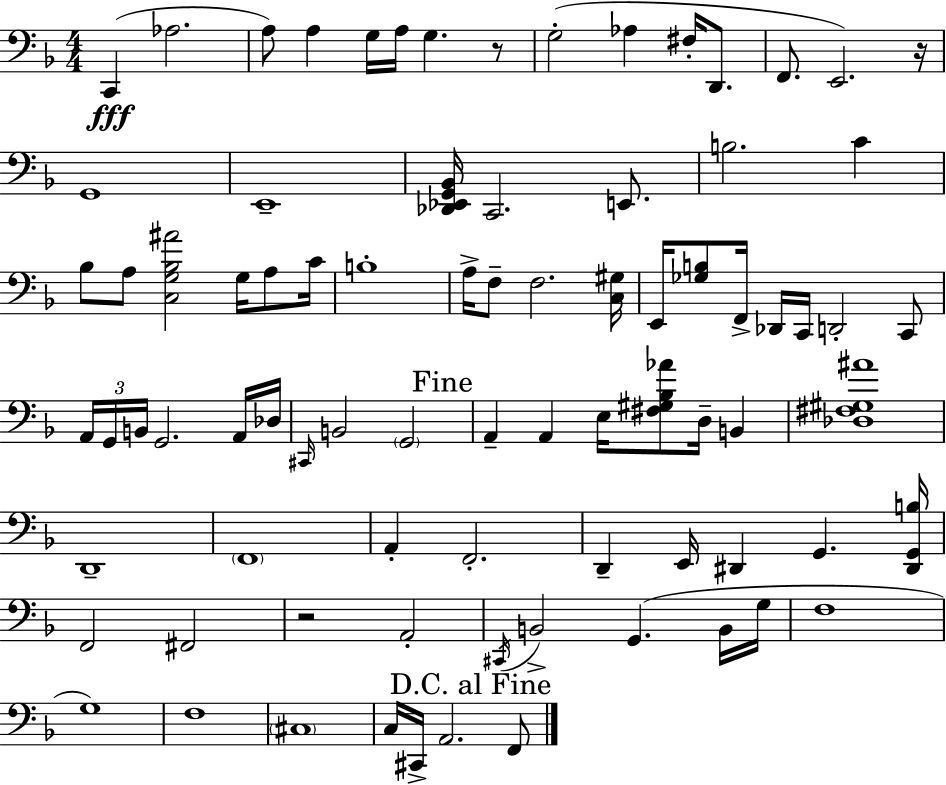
{
  \clef bass
  \numericTimeSignature
  \time 4/4
  \key d \minor
  c,4(\fff aes2. | a8) a4 g16 a16 g4. r8 | g2-.( aes4 fis16-. d,8. | f,8. e,2.) r16 | \break g,1 | e,1-- | <des, ees, g, bes,>16 c,2. e,8. | b2. c'4 | \break bes8 a8 <c g bes ais'>2 g16 a8 c'16 | b1-. | a16-> f8-- f2. <c gis>16 | e,16 <ges b>8 f,16-> des,16 c,16 d,2-. c,8 | \break \tuplet 3/2 { a,16 g,16 b,16 } g,2. a,16 des16 | \grace { cis,16 } b,2 \parenthesize g,2 | \once \override Score.RehearsalMark.break-visibility = #begin-of-line-invisible \once \override Score.RehearsalMark.self-alignment-X = #RIGHT \mark "Fine" a,4-- a,4 e16 <fis gis bes aes'>8 d16-- b,4 | <des fis gis ais'>1 | \break d,1-- | \parenthesize f,1 | a,4-. f,2.-. | d,4-- e,16 dis,4 g,4. <dis, g, b>16 | \break f,2 fis,2 | r2 a,2-. | \acciaccatura { cis,16 } b,2-> g,4.( b,16 g16 | f1 | \break g1) | f1 | \parenthesize cis1 | c16 cis,16-> a,2. f,8 | \break \once \override Score.RehearsalMark.break-visibility = #begin-of-line-invisible \once \override Score.RehearsalMark.self-alignment-X = #RIGHT \mark "D.C. al Fine" \bar "|."
}